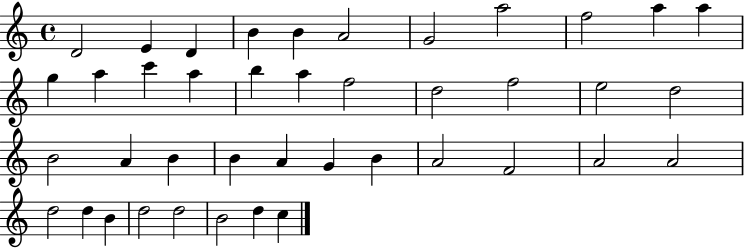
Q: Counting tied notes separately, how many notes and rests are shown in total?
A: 41